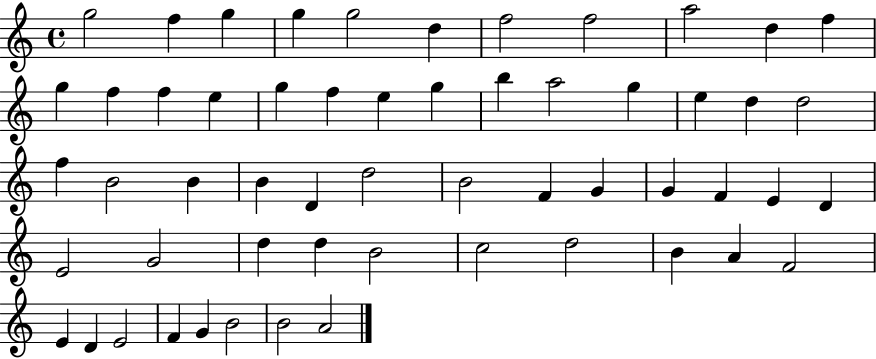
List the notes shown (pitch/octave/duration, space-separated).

G5/h F5/q G5/q G5/q G5/h D5/q F5/h F5/h A5/h D5/q F5/q G5/q F5/q F5/q E5/q G5/q F5/q E5/q G5/q B5/q A5/h G5/q E5/q D5/q D5/h F5/q B4/h B4/q B4/q D4/q D5/h B4/h F4/q G4/q G4/q F4/q E4/q D4/q E4/h G4/h D5/q D5/q B4/h C5/h D5/h B4/q A4/q F4/h E4/q D4/q E4/h F4/q G4/q B4/h B4/h A4/h